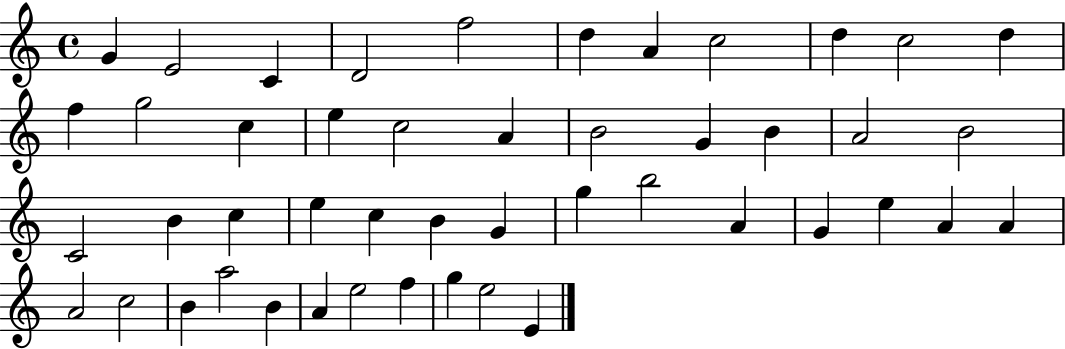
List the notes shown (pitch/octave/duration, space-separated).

G4/q E4/h C4/q D4/h F5/h D5/q A4/q C5/h D5/q C5/h D5/q F5/q G5/h C5/q E5/q C5/h A4/q B4/h G4/q B4/q A4/h B4/h C4/h B4/q C5/q E5/q C5/q B4/q G4/q G5/q B5/h A4/q G4/q E5/q A4/q A4/q A4/h C5/h B4/q A5/h B4/q A4/q E5/h F5/q G5/q E5/h E4/q